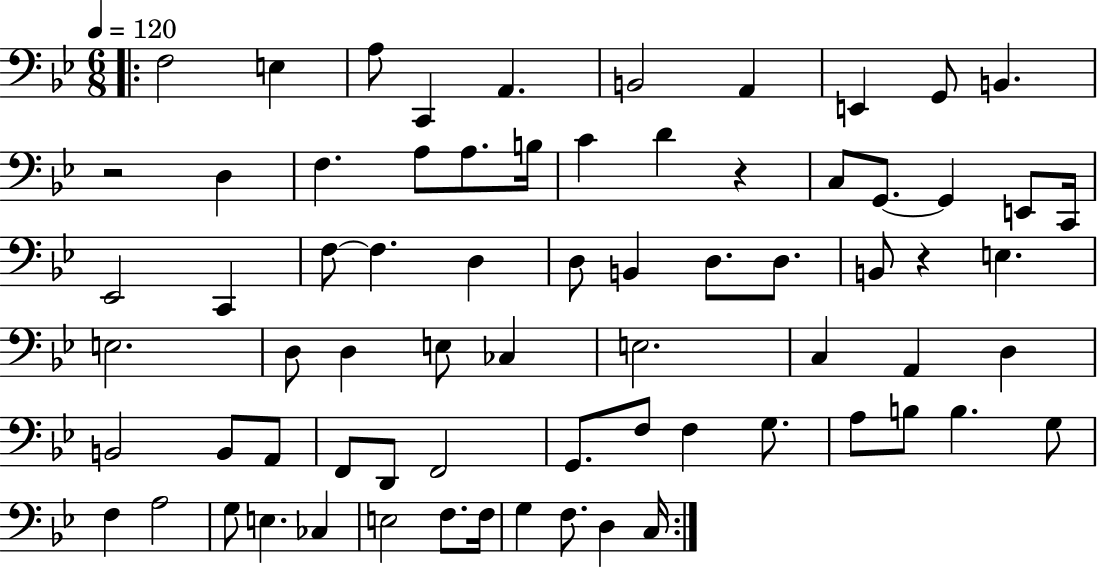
X:1
T:
M:6/8
L:1/8
Q:1/4=120
K:Bb clef=bass
|: F,4 =E,2 | A, C,,2 A,,3 | =B,,4 A,,2 | =E,,2 G,, =B,,3 |
z4 D,2 | F,3 A, A,3/2 =B,/2 | C2 D2 z2 | C, G,,3/2- G,,2 =E,, C,,/2 |
E,,4 C,,2 | F,- F,3 D,2 | D, =B,,2 D,3/2 D,3/2 | =B,, z2 =E,3 |
=E,6 | D, D,2 =E, _C,2 | =E,6 | C,2 A,,2 D,2 |
=B,,4 =B,, A,, | F,, D,, F,,4 | G,,3/2 F, F,2 G,3/2 | A, =B, =B,3 G, |
F,2 A,4 | G, =E,3 _C,2 | =E,4 F,3/2 F,/2 | G,2 F,3/2 D,2 C,/2 :|